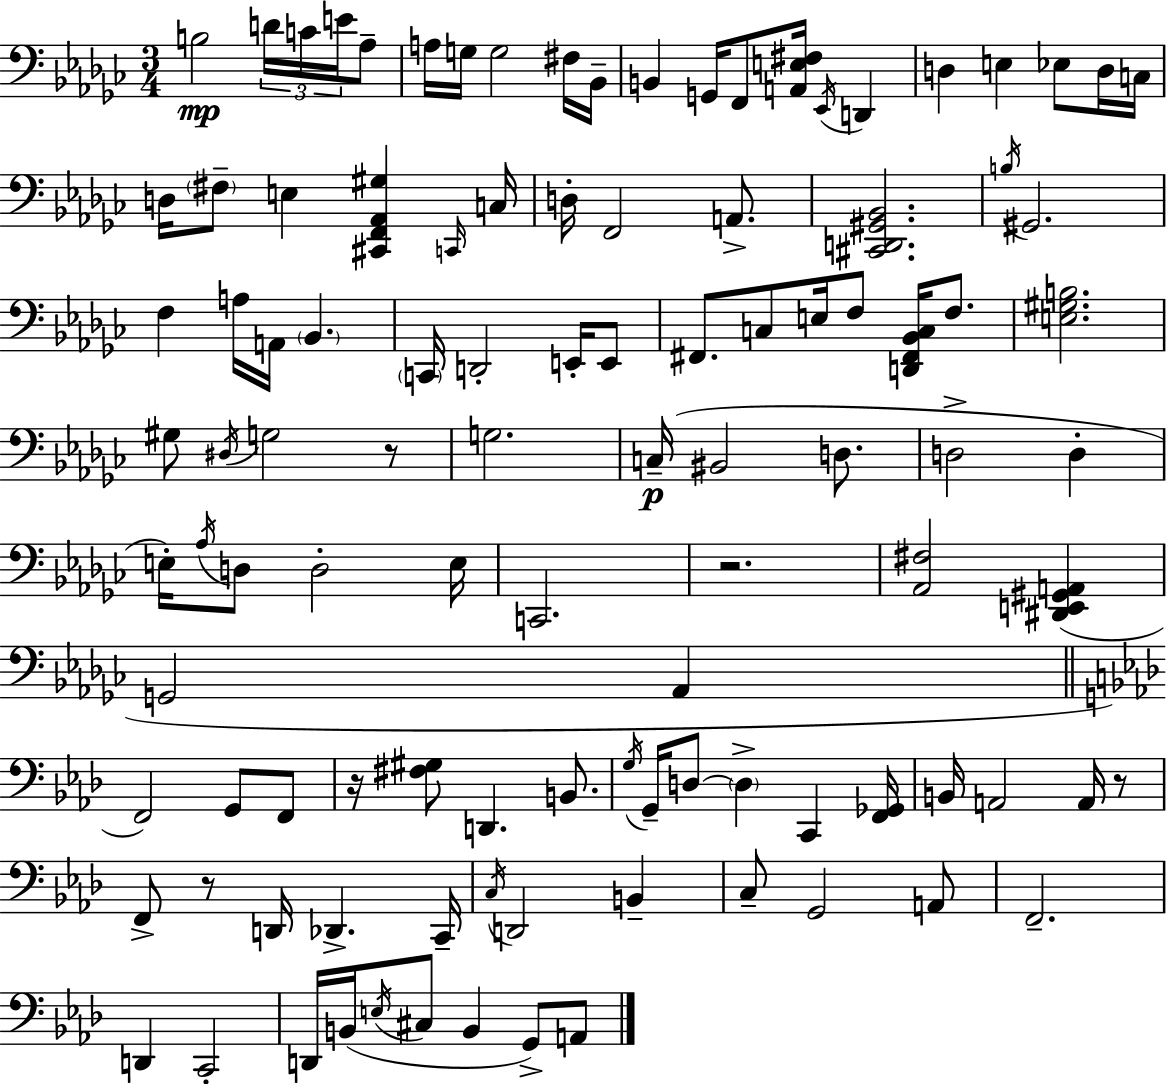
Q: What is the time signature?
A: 3/4